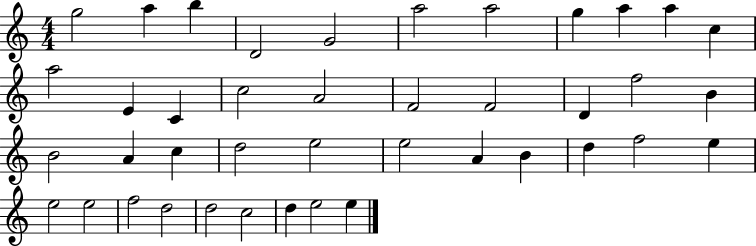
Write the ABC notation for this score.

X:1
T:
M:4/4
L:1/8
K:C
g4 a2 b2 | D4 G4 | a4 a4 | g2 a2 a2 c2 |
a4 E2 C2 | c4 A4 | F4 F4 | D2 f4 B2 |
B4 A2 c2 | d4 e4 | e4 A2 B2 | d2 f4 e2 |
e4 e4 | f4 d4 | d4 c4 | d2 e4 e2 |]